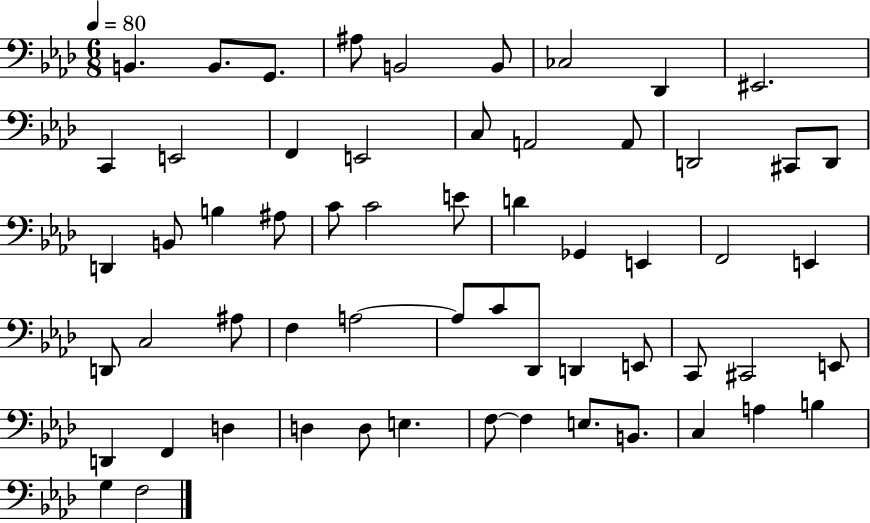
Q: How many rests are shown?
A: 0